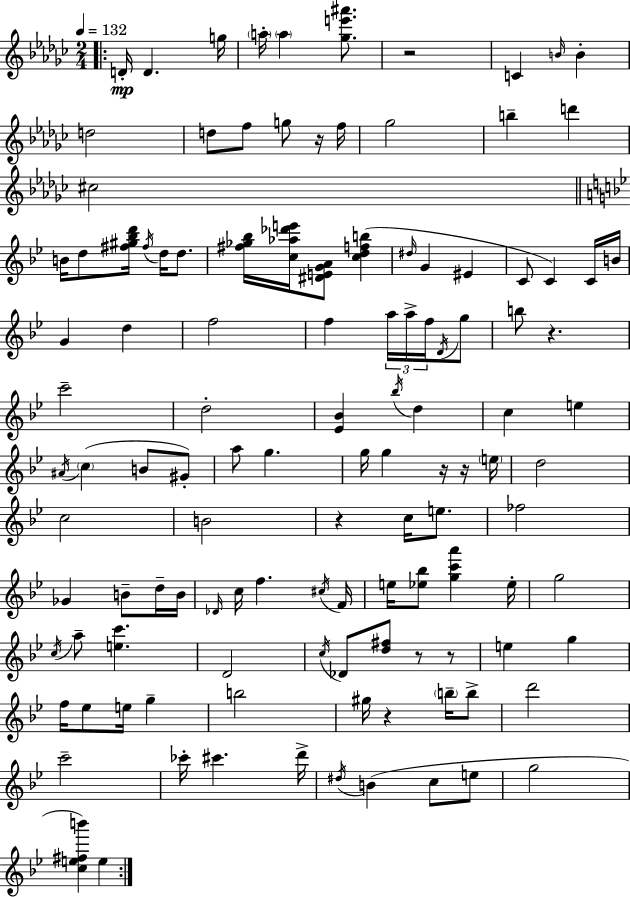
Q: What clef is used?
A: treble